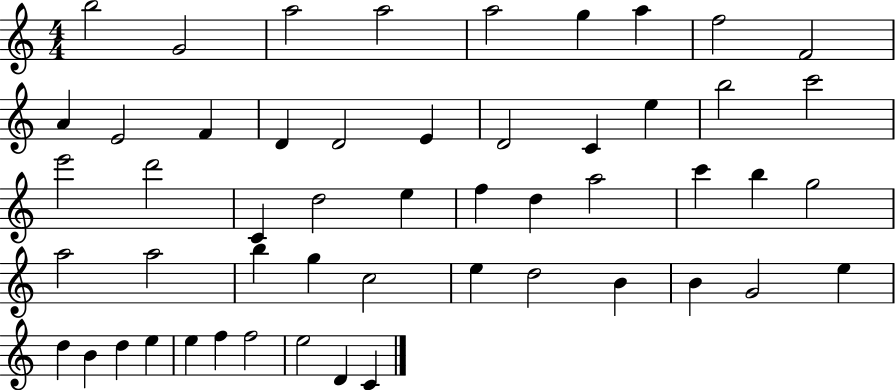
X:1
T:
M:4/4
L:1/8
K:C
b4 G4 | a4 a4 | a4 g2 a2 | f4 F4 |
A2 E4 F2 | D2 D4 E2 | D4 C2 e2 | b4 c'4 |
e'4 d'4 | C2 d4 e2 | f2 d2 a4 | c'2 b2 g4 |
a4 a4 | b2 g2 c4 | e2 d4 B2 | B2 G4 e2 |
d2 B2 d2 e2 | e2 f2 f4 | e4 D2 C2 |]